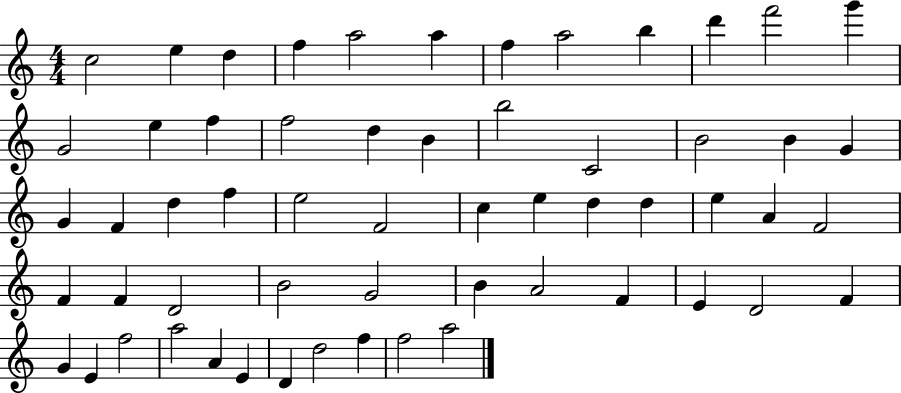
{
  \clef treble
  \numericTimeSignature
  \time 4/4
  \key c \major
  c''2 e''4 d''4 | f''4 a''2 a''4 | f''4 a''2 b''4 | d'''4 f'''2 g'''4 | \break g'2 e''4 f''4 | f''2 d''4 b'4 | b''2 c'2 | b'2 b'4 g'4 | \break g'4 f'4 d''4 f''4 | e''2 f'2 | c''4 e''4 d''4 d''4 | e''4 a'4 f'2 | \break f'4 f'4 d'2 | b'2 g'2 | b'4 a'2 f'4 | e'4 d'2 f'4 | \break g'4 e'4 f''2 | a''2 a'4 e'4 | d'4 d''2 f''4 | f''2 a''2 | \break \bar "|."
}